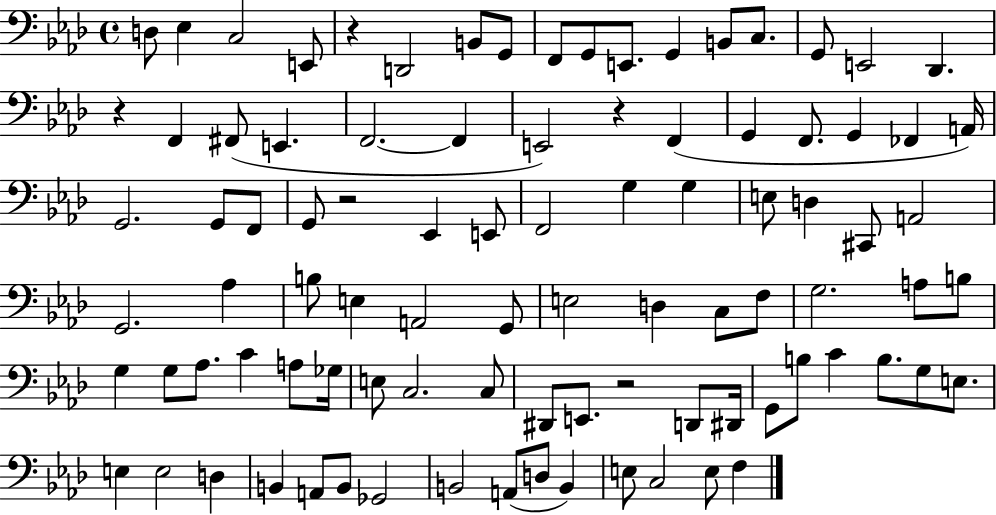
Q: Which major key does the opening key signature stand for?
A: Ab major